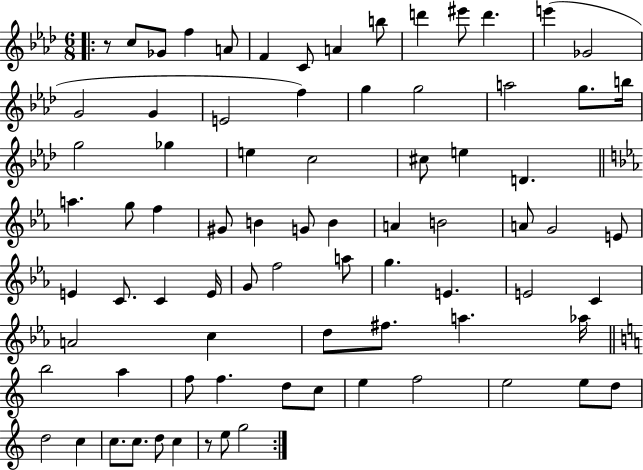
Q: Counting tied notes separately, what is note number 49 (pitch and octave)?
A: G5